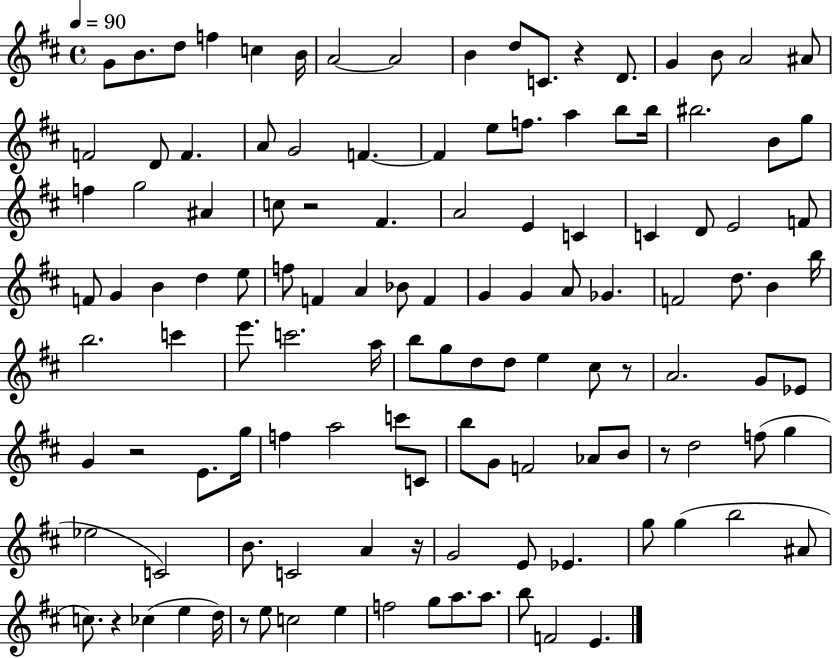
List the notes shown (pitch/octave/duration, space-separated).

G4/e B4/e. D5/e F5/q C5/q B4/s A4/h A4/h B4/q D5/e C4/e. R/q D4/e. G4/q B4/e A4/h A#4/e F4/h D4/e F4/q. A4/e G4/h F4/q. F4/q E5/e F5/e. A5/q B5/e B5/s B#5/h. B4/e G5/e F5/q G5/h A#4/q C5/e R/h F#4/q. A4/h E4/q C4/q C4/q D4/e E4/h F4/e F4/e G4/q B4/q D5/q E5/e F5/e F4/q A4/q Bb4/e F4/q G4/q G4/q A4/e Gb4/q. F4/h D5/e. B4/q B5/s B5/h. C6/q E6/e. C6/h. A5/s B5/e G5/e D5/e D5/e E5/q C#5/e R/e A4/h. G4/e Eb4/e G4/q R/h E4/e. G5/s F5/q A5/h C6/e C4/e B5/e G4/e F4/h Ab4/e B4/e R/e D5/h F5/e G5/q Eb5/h C4/h B4/e. C4/h A4/q R/s G4/h E4/e Eb4/q. G5/e G5/q B5/h A#4/e C5/e. R/q Cb5/q E5/q D5/s R/e E5/e C5/h E5/q F5/h G5/e A5/e. A5/e. B5/e F4/h E4/q.